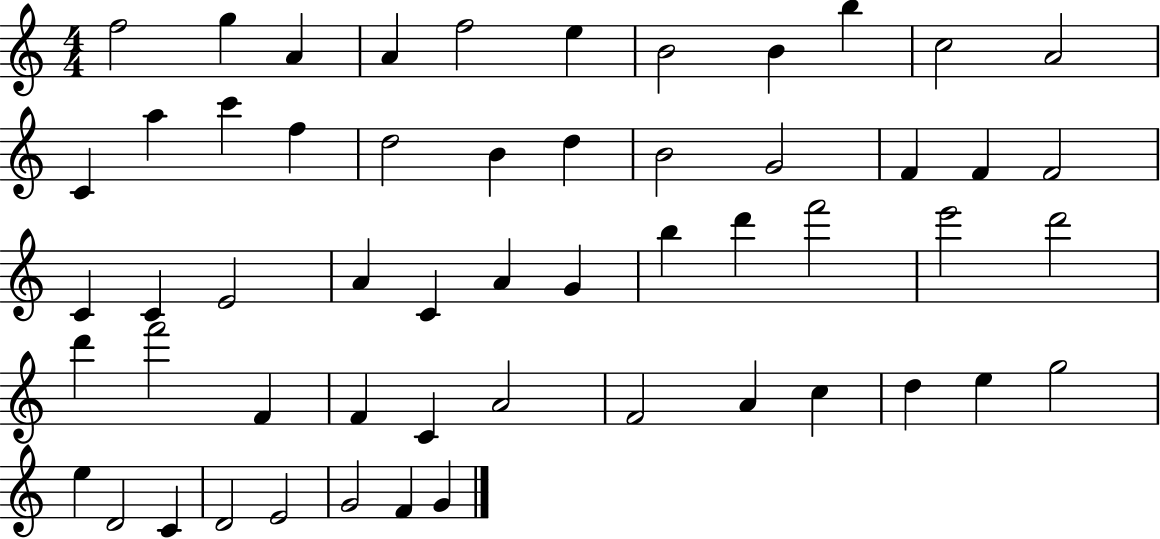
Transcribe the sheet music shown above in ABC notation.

X:1
T:
M:4/4
L:1/8
K:C
f4 g2 A2 | A2 f4 e2 | B4 B2 b2 | c4 A4 |
C2 a2 c'2 f2 | d4 B2 d2 | B4 G4 | F2 F2 F4 |
C2 C2 E4 | A2 C2 A2 G2 | b2 d'2 f'4 | e'4 d'4 |
d'2 f'4 F2 | F2 C2 A4 | F4 A2 c2 | d2 e2 g4 |
e2 D4 C2 | D4 E4 | G4 F2 G2 |]